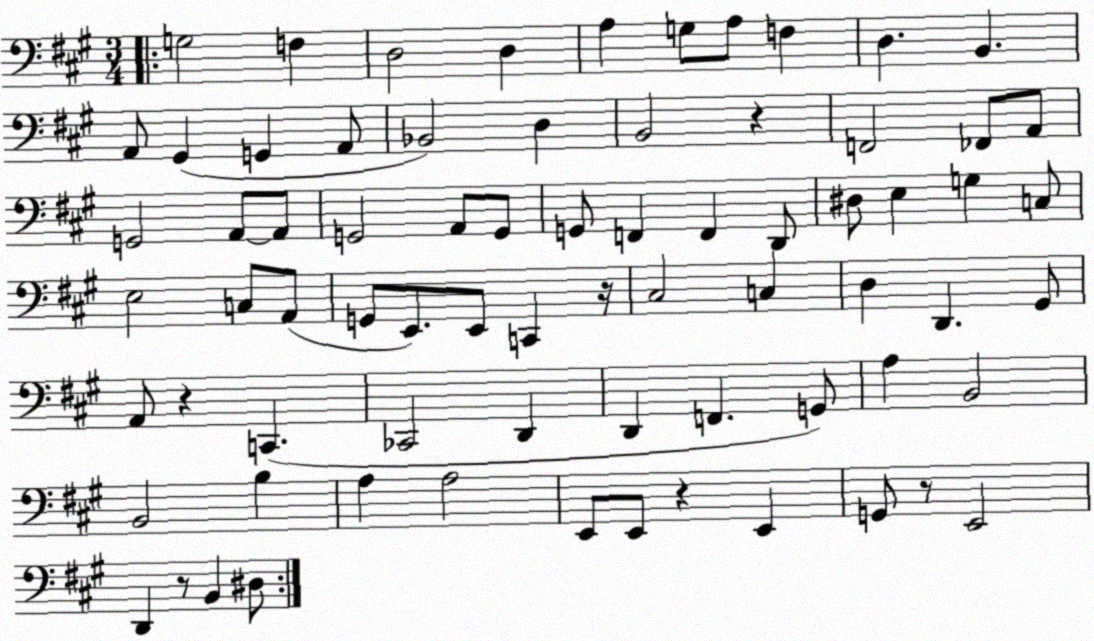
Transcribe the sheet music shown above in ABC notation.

X:1
T:
M:3/4
L:1/8
K:A clef=bass
|: =G,4 =F,2 | D,4 D,2 | A,2 =G, A, =F,2 | D,3 B,,3 |
A,, (G,,2 =G,,2 A,, | _B,,4) D,2 | B,,4 z2 | =F,,4 _F,, A,, |
=G,,4 A,,- A,, | =G,,4 A,, =G,, | =G,, =F,,2 =F,,2 D,, | ^D, E,2 =G,2 =C, |
E,4 =C, (A,, | =G,, E,,3/2) E,, =C,,2 z/2 | C,4 =C,2 | D,2 D,,3 G,, |
A,, z2 (=C,,3 | _C,,4 D,,2 | D,,2 =F,,3 =G,,) | A,2 B,,4 |
B,,4 B,2 | A,2 A,4 | E,, E,, z2 E,,2 | =G,, z E,,4 |
D,,2 z B,,2 ^D, :|